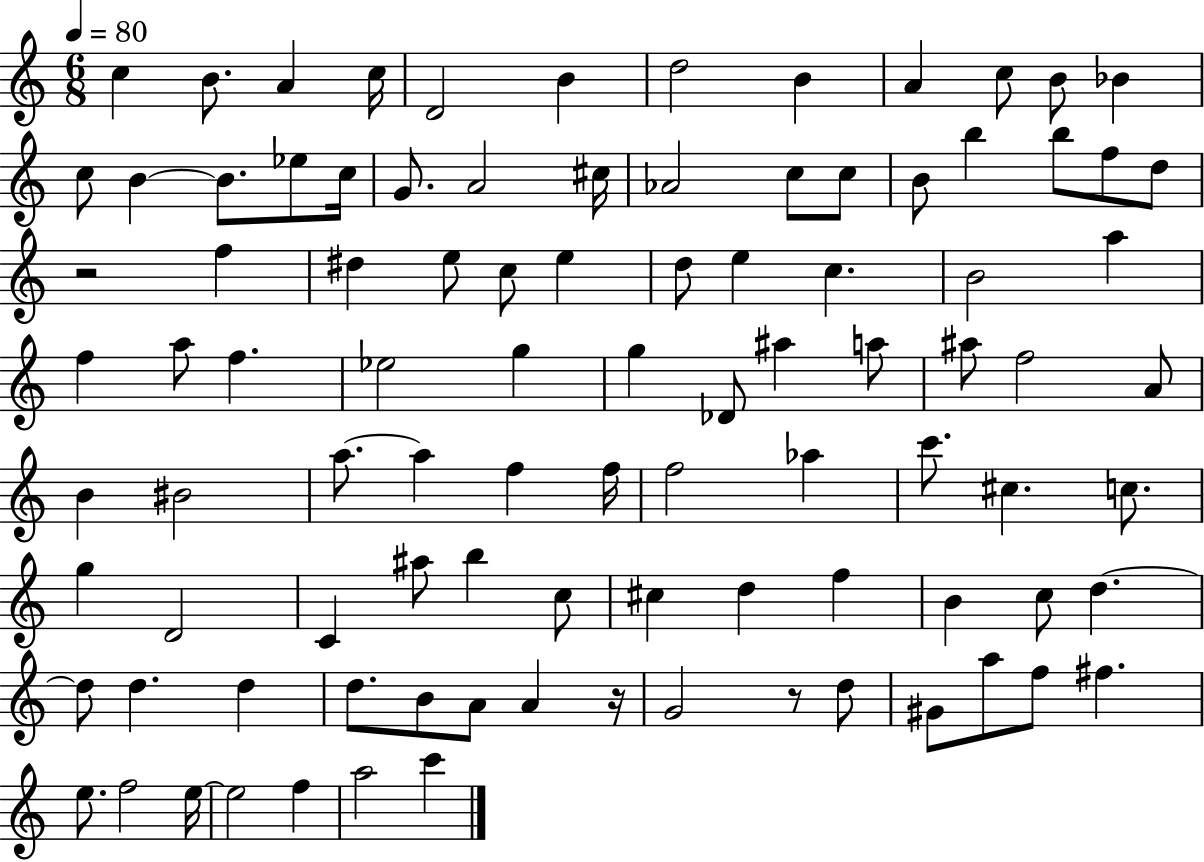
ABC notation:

X:1
T:
M:6/8
L:1/8
Q:1/4=80
K:C
c2 B3/2 A2 c/2 | D4 B2 | d4 B2 | A2 c B _B2 |
c B2- B3/2 _e c/2 | G3/2 A4 ^c/2 | _A4 c c | B b2 b f d |
z4 f2 | ^d2 e c e2 | d e2 c3 | B4 a2 |
f2 a f3 | _e4 g2 | g2 _D ^a2 =a | ^a f4 =A |
B2 ^B4 | a3/2- a2 f2 f/2 | f4 _a2 | c'3/2 ^c3 =c3/2 |
g2 D4 | C2 ^a b2 c | ^c2 d2 f2 | B2 c d3- |
d d3 d2 | d3/2 B A A2 z/2 | G4 z d | ^G a f ^f3 |
e3/2 f4 e/2- | e4 f2 | a4 c'2 |]